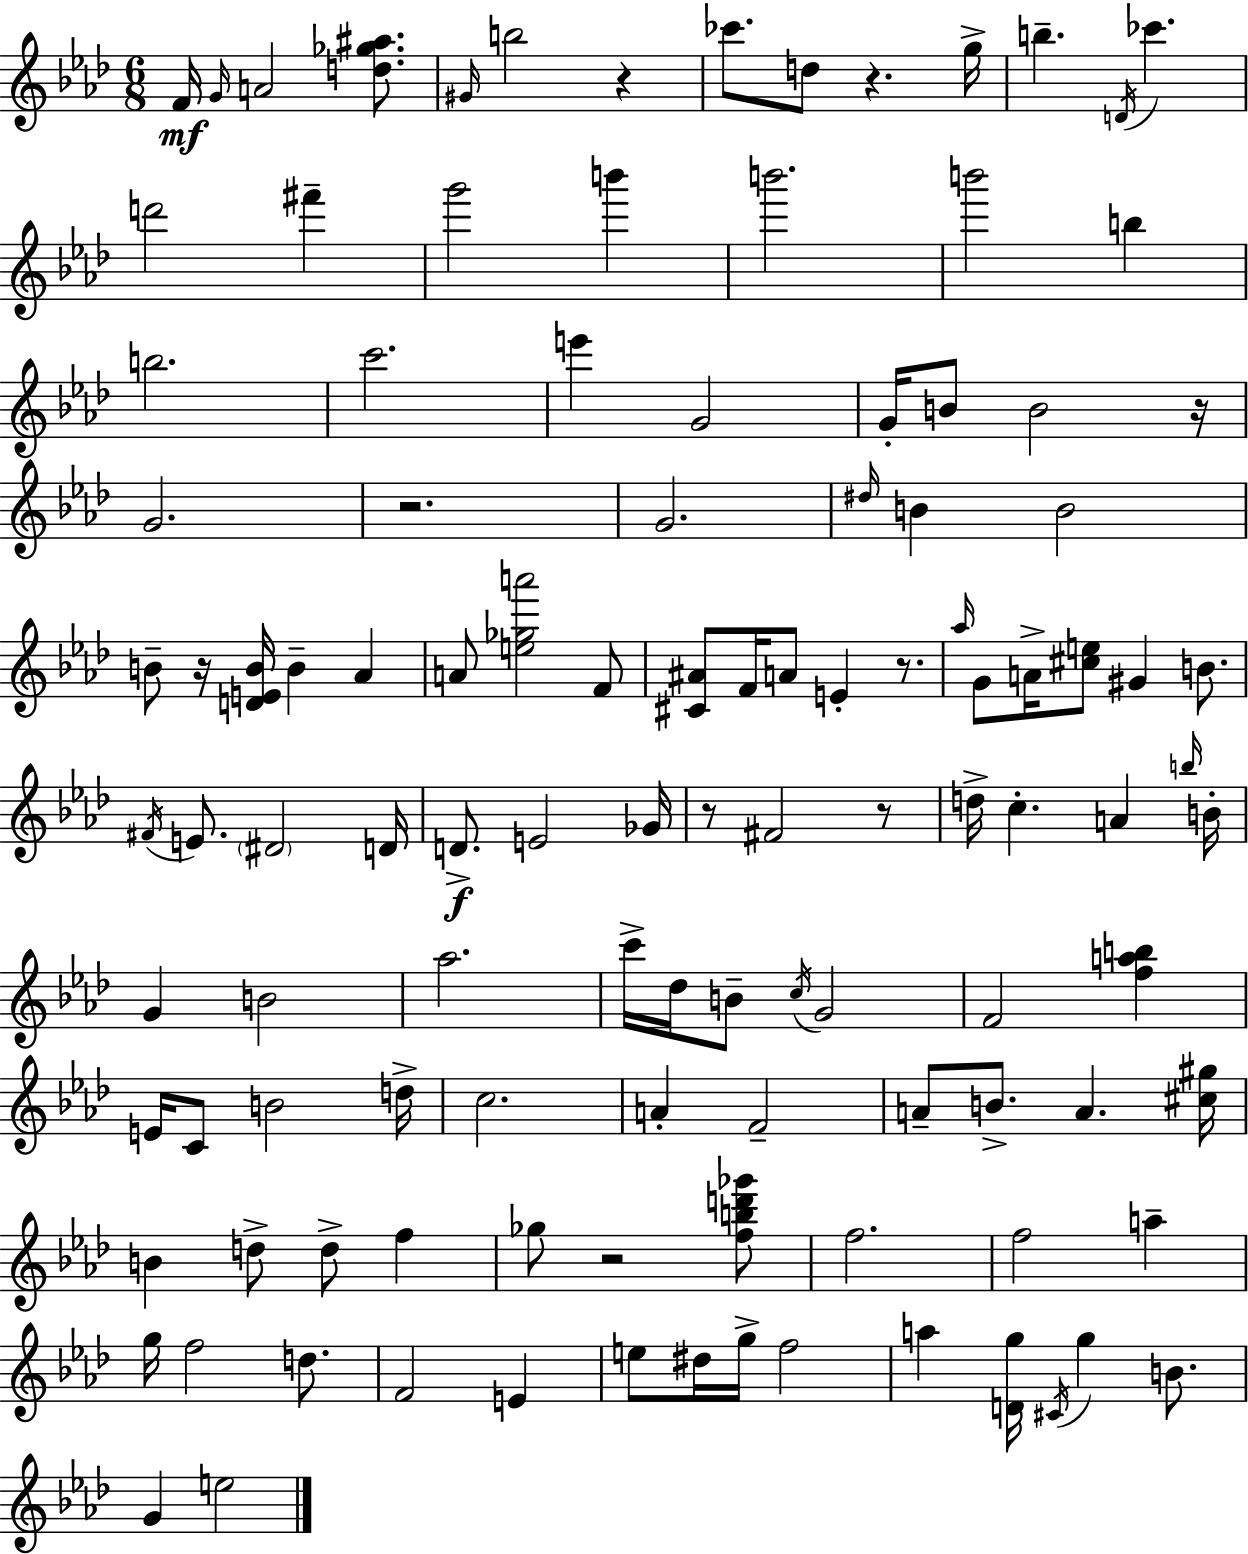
X:1
T:
M:6/8
L:1/8
K:Fm
!mf!F/2 {G/2} =A4 [=d_g^a]3/2 | {^G/2} =b4 z2 | _c'3/2 =d z3 !accent!g/2 | !tenuto!=b3 {/=D/2} _c'3 |
=d'4 !tenuto!^f'2 | g'4 =b'2 | =b'6 | =b'4 =b2 |
=b6 | c'6 | =e'2 G4 | .G/2 =B =B4 z/2 |
G6 | z6 | G6 | {^d/2} =B2 =B4 |
!tenuto!=B z/2 [=D=E=B]/2 !tenuto!=B2 A2 | =A [=e_g=a']4 F | [^C^A] F/2 =A .=E2 z3/2 | {a/2} G !accent!=A/2 [^c=e] ^G2 =B3/2 |
{/^F/2} =E3/2 ^D4 =D/2 | !f!!accent!=D3/2 =E4 _G/2 | z ^F4 z | !accent!=d/2 .c3 =A2 {=b/2} .=B/2 |
G2 =B4 | a6 | !accent!c'/2 d/2 !tenuto!=B {/c/2} G4 | F4 [f=a=b]2 |
=E/2 C =B4 !accent!=d/2 | c6 | .=A2 !tenuto!F4 | !tenuto!=A !accent!=B3/2 =A3 [^c^g]/2 |
=B2 !accent!=d !accent!=d f2 | _g z4 [f=b=d'_g'] | f6 | f4 !tenuto!=a2 |
g/2 f4 =d3/2 | F4 =E2 | =e ^d/2 !accent!g/2 f4 | =a2 [=Dg]/2 {/^C/2} g2 =B3/2 |
G2 =e4 |]